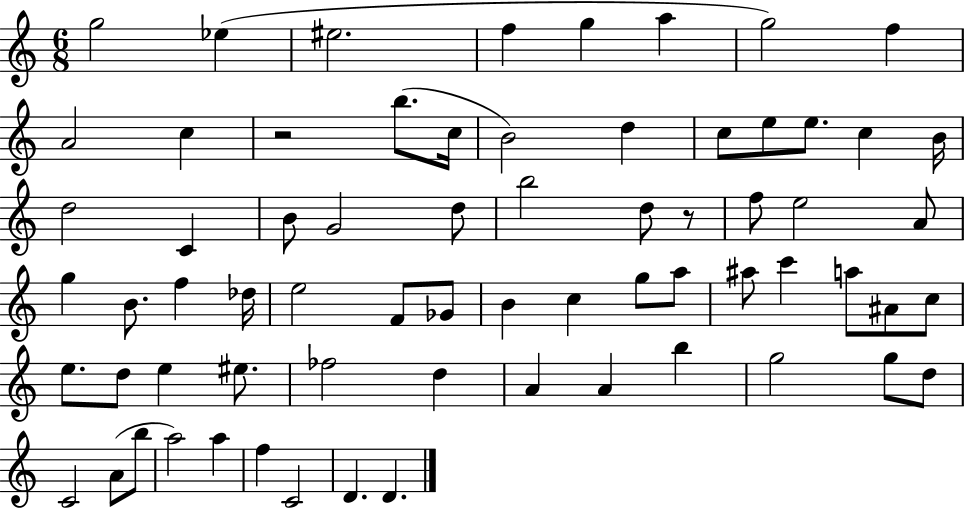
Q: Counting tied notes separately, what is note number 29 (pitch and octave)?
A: A4